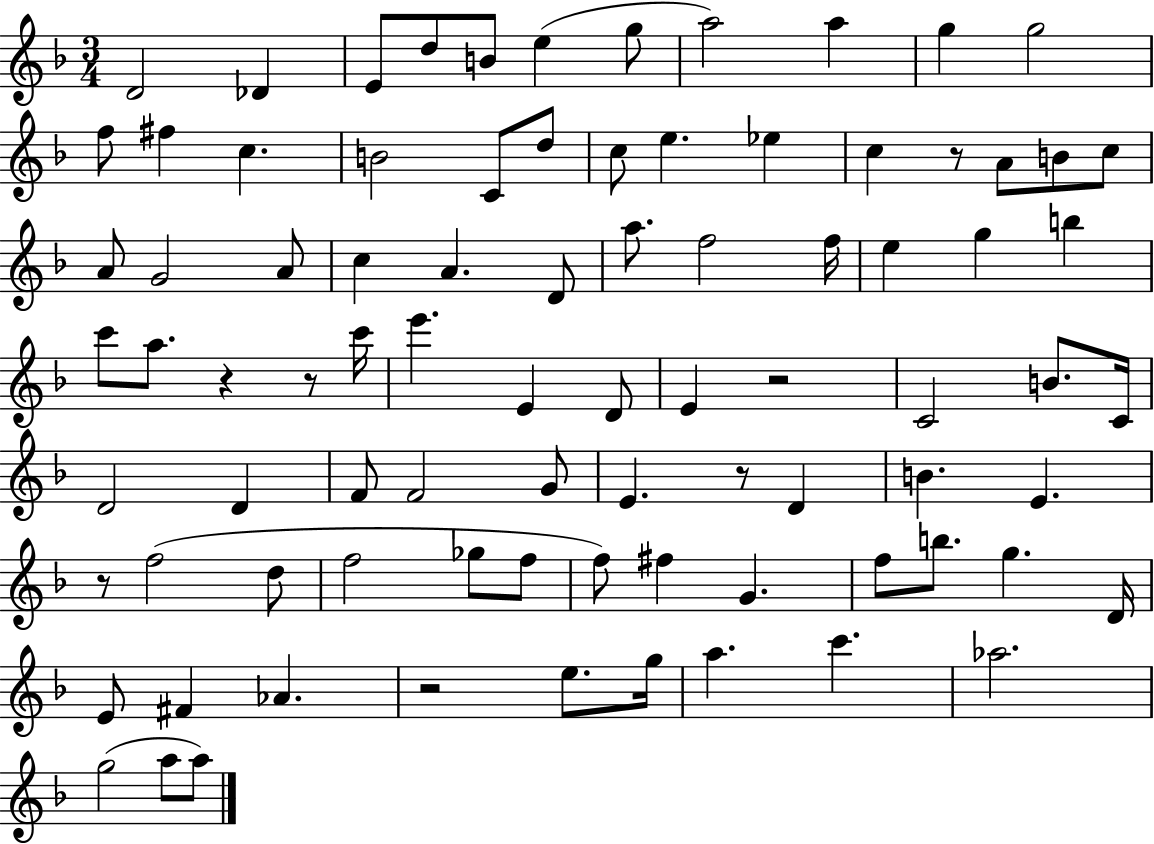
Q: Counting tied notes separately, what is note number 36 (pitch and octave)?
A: B5